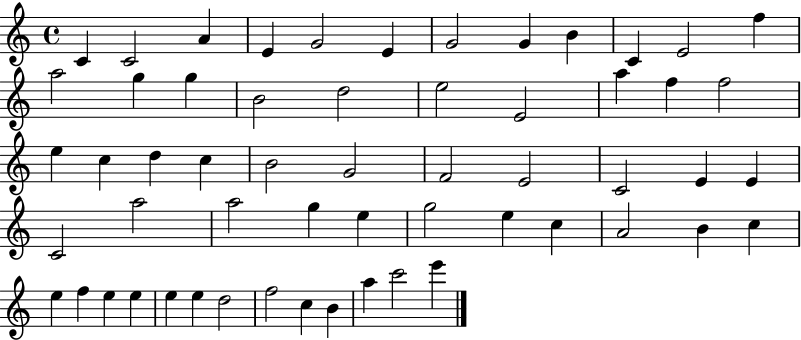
X:1
T:
M:C
L:1/8
K:C
C2 C4 A2 | E2 G4 E2 | G4 G2 B2 | C2 E4 f2 |
a4 g2 g2 | B4 d4 | e4 E4 | a2 f2 f4 |
e2 c2 d2 c2 | B4 G4 | F4 E4 | C4 E2 E2 |
C4 a4 | a4 g2 e2 | g4 e2 c2 | A4 B2 c2 |
e2 f2 e2 e2 | e2 e2 d4 | f4 c2 B2 | a2 c'4 e'2 |]